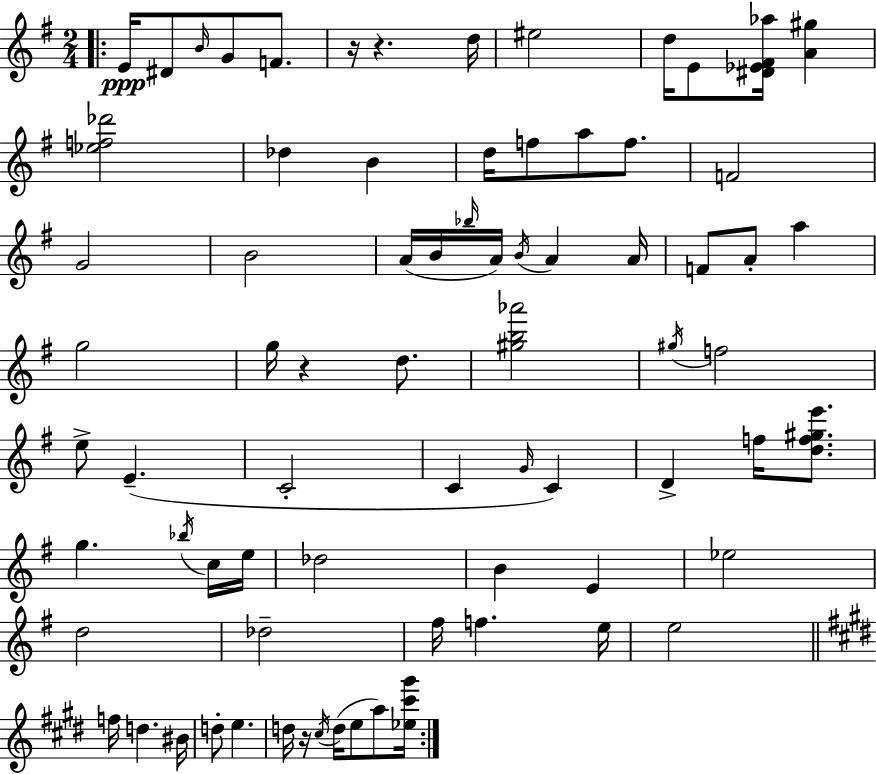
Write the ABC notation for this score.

X:1
T:
M:2/4
L:1/8
K:G
|: !ppp!E/2 ^D {B/2} G =F3/2 | z/2 z3 d/2 | ^e4 | d/2 E [^D_EF_a]/2 [=A^g]2 |
[_e=f_d']4 | _d2 B2 | d/2 =f a =f3/2 | =F4 |
G4 | B4 | (A/2 B/2 {_b/2} A/2) {/=B/2} A2 A/2 | =F .A a2 |
g4 | g/2 z2 d3/2 | [^gb_a']4 | {/^g/2} =f4 |
!accent!e (!tenuto!E3 | .C4 | C2 {G/2} C2) | !accent!D2 =f/2 [d=f^ge']3/2 |
g3 {/_b/2} c/2 e/2 | _d4 | B2 E2 | _e4 |
d4 | !tenuto!_d4 | f/2 =f3 e/2 | e4 ||
K:E
=f/2 =d3 ^B/2 | .=d e3 | =d/2 z/2 {/c/2} (=d/2 e a) [_ec'g']/2 :|